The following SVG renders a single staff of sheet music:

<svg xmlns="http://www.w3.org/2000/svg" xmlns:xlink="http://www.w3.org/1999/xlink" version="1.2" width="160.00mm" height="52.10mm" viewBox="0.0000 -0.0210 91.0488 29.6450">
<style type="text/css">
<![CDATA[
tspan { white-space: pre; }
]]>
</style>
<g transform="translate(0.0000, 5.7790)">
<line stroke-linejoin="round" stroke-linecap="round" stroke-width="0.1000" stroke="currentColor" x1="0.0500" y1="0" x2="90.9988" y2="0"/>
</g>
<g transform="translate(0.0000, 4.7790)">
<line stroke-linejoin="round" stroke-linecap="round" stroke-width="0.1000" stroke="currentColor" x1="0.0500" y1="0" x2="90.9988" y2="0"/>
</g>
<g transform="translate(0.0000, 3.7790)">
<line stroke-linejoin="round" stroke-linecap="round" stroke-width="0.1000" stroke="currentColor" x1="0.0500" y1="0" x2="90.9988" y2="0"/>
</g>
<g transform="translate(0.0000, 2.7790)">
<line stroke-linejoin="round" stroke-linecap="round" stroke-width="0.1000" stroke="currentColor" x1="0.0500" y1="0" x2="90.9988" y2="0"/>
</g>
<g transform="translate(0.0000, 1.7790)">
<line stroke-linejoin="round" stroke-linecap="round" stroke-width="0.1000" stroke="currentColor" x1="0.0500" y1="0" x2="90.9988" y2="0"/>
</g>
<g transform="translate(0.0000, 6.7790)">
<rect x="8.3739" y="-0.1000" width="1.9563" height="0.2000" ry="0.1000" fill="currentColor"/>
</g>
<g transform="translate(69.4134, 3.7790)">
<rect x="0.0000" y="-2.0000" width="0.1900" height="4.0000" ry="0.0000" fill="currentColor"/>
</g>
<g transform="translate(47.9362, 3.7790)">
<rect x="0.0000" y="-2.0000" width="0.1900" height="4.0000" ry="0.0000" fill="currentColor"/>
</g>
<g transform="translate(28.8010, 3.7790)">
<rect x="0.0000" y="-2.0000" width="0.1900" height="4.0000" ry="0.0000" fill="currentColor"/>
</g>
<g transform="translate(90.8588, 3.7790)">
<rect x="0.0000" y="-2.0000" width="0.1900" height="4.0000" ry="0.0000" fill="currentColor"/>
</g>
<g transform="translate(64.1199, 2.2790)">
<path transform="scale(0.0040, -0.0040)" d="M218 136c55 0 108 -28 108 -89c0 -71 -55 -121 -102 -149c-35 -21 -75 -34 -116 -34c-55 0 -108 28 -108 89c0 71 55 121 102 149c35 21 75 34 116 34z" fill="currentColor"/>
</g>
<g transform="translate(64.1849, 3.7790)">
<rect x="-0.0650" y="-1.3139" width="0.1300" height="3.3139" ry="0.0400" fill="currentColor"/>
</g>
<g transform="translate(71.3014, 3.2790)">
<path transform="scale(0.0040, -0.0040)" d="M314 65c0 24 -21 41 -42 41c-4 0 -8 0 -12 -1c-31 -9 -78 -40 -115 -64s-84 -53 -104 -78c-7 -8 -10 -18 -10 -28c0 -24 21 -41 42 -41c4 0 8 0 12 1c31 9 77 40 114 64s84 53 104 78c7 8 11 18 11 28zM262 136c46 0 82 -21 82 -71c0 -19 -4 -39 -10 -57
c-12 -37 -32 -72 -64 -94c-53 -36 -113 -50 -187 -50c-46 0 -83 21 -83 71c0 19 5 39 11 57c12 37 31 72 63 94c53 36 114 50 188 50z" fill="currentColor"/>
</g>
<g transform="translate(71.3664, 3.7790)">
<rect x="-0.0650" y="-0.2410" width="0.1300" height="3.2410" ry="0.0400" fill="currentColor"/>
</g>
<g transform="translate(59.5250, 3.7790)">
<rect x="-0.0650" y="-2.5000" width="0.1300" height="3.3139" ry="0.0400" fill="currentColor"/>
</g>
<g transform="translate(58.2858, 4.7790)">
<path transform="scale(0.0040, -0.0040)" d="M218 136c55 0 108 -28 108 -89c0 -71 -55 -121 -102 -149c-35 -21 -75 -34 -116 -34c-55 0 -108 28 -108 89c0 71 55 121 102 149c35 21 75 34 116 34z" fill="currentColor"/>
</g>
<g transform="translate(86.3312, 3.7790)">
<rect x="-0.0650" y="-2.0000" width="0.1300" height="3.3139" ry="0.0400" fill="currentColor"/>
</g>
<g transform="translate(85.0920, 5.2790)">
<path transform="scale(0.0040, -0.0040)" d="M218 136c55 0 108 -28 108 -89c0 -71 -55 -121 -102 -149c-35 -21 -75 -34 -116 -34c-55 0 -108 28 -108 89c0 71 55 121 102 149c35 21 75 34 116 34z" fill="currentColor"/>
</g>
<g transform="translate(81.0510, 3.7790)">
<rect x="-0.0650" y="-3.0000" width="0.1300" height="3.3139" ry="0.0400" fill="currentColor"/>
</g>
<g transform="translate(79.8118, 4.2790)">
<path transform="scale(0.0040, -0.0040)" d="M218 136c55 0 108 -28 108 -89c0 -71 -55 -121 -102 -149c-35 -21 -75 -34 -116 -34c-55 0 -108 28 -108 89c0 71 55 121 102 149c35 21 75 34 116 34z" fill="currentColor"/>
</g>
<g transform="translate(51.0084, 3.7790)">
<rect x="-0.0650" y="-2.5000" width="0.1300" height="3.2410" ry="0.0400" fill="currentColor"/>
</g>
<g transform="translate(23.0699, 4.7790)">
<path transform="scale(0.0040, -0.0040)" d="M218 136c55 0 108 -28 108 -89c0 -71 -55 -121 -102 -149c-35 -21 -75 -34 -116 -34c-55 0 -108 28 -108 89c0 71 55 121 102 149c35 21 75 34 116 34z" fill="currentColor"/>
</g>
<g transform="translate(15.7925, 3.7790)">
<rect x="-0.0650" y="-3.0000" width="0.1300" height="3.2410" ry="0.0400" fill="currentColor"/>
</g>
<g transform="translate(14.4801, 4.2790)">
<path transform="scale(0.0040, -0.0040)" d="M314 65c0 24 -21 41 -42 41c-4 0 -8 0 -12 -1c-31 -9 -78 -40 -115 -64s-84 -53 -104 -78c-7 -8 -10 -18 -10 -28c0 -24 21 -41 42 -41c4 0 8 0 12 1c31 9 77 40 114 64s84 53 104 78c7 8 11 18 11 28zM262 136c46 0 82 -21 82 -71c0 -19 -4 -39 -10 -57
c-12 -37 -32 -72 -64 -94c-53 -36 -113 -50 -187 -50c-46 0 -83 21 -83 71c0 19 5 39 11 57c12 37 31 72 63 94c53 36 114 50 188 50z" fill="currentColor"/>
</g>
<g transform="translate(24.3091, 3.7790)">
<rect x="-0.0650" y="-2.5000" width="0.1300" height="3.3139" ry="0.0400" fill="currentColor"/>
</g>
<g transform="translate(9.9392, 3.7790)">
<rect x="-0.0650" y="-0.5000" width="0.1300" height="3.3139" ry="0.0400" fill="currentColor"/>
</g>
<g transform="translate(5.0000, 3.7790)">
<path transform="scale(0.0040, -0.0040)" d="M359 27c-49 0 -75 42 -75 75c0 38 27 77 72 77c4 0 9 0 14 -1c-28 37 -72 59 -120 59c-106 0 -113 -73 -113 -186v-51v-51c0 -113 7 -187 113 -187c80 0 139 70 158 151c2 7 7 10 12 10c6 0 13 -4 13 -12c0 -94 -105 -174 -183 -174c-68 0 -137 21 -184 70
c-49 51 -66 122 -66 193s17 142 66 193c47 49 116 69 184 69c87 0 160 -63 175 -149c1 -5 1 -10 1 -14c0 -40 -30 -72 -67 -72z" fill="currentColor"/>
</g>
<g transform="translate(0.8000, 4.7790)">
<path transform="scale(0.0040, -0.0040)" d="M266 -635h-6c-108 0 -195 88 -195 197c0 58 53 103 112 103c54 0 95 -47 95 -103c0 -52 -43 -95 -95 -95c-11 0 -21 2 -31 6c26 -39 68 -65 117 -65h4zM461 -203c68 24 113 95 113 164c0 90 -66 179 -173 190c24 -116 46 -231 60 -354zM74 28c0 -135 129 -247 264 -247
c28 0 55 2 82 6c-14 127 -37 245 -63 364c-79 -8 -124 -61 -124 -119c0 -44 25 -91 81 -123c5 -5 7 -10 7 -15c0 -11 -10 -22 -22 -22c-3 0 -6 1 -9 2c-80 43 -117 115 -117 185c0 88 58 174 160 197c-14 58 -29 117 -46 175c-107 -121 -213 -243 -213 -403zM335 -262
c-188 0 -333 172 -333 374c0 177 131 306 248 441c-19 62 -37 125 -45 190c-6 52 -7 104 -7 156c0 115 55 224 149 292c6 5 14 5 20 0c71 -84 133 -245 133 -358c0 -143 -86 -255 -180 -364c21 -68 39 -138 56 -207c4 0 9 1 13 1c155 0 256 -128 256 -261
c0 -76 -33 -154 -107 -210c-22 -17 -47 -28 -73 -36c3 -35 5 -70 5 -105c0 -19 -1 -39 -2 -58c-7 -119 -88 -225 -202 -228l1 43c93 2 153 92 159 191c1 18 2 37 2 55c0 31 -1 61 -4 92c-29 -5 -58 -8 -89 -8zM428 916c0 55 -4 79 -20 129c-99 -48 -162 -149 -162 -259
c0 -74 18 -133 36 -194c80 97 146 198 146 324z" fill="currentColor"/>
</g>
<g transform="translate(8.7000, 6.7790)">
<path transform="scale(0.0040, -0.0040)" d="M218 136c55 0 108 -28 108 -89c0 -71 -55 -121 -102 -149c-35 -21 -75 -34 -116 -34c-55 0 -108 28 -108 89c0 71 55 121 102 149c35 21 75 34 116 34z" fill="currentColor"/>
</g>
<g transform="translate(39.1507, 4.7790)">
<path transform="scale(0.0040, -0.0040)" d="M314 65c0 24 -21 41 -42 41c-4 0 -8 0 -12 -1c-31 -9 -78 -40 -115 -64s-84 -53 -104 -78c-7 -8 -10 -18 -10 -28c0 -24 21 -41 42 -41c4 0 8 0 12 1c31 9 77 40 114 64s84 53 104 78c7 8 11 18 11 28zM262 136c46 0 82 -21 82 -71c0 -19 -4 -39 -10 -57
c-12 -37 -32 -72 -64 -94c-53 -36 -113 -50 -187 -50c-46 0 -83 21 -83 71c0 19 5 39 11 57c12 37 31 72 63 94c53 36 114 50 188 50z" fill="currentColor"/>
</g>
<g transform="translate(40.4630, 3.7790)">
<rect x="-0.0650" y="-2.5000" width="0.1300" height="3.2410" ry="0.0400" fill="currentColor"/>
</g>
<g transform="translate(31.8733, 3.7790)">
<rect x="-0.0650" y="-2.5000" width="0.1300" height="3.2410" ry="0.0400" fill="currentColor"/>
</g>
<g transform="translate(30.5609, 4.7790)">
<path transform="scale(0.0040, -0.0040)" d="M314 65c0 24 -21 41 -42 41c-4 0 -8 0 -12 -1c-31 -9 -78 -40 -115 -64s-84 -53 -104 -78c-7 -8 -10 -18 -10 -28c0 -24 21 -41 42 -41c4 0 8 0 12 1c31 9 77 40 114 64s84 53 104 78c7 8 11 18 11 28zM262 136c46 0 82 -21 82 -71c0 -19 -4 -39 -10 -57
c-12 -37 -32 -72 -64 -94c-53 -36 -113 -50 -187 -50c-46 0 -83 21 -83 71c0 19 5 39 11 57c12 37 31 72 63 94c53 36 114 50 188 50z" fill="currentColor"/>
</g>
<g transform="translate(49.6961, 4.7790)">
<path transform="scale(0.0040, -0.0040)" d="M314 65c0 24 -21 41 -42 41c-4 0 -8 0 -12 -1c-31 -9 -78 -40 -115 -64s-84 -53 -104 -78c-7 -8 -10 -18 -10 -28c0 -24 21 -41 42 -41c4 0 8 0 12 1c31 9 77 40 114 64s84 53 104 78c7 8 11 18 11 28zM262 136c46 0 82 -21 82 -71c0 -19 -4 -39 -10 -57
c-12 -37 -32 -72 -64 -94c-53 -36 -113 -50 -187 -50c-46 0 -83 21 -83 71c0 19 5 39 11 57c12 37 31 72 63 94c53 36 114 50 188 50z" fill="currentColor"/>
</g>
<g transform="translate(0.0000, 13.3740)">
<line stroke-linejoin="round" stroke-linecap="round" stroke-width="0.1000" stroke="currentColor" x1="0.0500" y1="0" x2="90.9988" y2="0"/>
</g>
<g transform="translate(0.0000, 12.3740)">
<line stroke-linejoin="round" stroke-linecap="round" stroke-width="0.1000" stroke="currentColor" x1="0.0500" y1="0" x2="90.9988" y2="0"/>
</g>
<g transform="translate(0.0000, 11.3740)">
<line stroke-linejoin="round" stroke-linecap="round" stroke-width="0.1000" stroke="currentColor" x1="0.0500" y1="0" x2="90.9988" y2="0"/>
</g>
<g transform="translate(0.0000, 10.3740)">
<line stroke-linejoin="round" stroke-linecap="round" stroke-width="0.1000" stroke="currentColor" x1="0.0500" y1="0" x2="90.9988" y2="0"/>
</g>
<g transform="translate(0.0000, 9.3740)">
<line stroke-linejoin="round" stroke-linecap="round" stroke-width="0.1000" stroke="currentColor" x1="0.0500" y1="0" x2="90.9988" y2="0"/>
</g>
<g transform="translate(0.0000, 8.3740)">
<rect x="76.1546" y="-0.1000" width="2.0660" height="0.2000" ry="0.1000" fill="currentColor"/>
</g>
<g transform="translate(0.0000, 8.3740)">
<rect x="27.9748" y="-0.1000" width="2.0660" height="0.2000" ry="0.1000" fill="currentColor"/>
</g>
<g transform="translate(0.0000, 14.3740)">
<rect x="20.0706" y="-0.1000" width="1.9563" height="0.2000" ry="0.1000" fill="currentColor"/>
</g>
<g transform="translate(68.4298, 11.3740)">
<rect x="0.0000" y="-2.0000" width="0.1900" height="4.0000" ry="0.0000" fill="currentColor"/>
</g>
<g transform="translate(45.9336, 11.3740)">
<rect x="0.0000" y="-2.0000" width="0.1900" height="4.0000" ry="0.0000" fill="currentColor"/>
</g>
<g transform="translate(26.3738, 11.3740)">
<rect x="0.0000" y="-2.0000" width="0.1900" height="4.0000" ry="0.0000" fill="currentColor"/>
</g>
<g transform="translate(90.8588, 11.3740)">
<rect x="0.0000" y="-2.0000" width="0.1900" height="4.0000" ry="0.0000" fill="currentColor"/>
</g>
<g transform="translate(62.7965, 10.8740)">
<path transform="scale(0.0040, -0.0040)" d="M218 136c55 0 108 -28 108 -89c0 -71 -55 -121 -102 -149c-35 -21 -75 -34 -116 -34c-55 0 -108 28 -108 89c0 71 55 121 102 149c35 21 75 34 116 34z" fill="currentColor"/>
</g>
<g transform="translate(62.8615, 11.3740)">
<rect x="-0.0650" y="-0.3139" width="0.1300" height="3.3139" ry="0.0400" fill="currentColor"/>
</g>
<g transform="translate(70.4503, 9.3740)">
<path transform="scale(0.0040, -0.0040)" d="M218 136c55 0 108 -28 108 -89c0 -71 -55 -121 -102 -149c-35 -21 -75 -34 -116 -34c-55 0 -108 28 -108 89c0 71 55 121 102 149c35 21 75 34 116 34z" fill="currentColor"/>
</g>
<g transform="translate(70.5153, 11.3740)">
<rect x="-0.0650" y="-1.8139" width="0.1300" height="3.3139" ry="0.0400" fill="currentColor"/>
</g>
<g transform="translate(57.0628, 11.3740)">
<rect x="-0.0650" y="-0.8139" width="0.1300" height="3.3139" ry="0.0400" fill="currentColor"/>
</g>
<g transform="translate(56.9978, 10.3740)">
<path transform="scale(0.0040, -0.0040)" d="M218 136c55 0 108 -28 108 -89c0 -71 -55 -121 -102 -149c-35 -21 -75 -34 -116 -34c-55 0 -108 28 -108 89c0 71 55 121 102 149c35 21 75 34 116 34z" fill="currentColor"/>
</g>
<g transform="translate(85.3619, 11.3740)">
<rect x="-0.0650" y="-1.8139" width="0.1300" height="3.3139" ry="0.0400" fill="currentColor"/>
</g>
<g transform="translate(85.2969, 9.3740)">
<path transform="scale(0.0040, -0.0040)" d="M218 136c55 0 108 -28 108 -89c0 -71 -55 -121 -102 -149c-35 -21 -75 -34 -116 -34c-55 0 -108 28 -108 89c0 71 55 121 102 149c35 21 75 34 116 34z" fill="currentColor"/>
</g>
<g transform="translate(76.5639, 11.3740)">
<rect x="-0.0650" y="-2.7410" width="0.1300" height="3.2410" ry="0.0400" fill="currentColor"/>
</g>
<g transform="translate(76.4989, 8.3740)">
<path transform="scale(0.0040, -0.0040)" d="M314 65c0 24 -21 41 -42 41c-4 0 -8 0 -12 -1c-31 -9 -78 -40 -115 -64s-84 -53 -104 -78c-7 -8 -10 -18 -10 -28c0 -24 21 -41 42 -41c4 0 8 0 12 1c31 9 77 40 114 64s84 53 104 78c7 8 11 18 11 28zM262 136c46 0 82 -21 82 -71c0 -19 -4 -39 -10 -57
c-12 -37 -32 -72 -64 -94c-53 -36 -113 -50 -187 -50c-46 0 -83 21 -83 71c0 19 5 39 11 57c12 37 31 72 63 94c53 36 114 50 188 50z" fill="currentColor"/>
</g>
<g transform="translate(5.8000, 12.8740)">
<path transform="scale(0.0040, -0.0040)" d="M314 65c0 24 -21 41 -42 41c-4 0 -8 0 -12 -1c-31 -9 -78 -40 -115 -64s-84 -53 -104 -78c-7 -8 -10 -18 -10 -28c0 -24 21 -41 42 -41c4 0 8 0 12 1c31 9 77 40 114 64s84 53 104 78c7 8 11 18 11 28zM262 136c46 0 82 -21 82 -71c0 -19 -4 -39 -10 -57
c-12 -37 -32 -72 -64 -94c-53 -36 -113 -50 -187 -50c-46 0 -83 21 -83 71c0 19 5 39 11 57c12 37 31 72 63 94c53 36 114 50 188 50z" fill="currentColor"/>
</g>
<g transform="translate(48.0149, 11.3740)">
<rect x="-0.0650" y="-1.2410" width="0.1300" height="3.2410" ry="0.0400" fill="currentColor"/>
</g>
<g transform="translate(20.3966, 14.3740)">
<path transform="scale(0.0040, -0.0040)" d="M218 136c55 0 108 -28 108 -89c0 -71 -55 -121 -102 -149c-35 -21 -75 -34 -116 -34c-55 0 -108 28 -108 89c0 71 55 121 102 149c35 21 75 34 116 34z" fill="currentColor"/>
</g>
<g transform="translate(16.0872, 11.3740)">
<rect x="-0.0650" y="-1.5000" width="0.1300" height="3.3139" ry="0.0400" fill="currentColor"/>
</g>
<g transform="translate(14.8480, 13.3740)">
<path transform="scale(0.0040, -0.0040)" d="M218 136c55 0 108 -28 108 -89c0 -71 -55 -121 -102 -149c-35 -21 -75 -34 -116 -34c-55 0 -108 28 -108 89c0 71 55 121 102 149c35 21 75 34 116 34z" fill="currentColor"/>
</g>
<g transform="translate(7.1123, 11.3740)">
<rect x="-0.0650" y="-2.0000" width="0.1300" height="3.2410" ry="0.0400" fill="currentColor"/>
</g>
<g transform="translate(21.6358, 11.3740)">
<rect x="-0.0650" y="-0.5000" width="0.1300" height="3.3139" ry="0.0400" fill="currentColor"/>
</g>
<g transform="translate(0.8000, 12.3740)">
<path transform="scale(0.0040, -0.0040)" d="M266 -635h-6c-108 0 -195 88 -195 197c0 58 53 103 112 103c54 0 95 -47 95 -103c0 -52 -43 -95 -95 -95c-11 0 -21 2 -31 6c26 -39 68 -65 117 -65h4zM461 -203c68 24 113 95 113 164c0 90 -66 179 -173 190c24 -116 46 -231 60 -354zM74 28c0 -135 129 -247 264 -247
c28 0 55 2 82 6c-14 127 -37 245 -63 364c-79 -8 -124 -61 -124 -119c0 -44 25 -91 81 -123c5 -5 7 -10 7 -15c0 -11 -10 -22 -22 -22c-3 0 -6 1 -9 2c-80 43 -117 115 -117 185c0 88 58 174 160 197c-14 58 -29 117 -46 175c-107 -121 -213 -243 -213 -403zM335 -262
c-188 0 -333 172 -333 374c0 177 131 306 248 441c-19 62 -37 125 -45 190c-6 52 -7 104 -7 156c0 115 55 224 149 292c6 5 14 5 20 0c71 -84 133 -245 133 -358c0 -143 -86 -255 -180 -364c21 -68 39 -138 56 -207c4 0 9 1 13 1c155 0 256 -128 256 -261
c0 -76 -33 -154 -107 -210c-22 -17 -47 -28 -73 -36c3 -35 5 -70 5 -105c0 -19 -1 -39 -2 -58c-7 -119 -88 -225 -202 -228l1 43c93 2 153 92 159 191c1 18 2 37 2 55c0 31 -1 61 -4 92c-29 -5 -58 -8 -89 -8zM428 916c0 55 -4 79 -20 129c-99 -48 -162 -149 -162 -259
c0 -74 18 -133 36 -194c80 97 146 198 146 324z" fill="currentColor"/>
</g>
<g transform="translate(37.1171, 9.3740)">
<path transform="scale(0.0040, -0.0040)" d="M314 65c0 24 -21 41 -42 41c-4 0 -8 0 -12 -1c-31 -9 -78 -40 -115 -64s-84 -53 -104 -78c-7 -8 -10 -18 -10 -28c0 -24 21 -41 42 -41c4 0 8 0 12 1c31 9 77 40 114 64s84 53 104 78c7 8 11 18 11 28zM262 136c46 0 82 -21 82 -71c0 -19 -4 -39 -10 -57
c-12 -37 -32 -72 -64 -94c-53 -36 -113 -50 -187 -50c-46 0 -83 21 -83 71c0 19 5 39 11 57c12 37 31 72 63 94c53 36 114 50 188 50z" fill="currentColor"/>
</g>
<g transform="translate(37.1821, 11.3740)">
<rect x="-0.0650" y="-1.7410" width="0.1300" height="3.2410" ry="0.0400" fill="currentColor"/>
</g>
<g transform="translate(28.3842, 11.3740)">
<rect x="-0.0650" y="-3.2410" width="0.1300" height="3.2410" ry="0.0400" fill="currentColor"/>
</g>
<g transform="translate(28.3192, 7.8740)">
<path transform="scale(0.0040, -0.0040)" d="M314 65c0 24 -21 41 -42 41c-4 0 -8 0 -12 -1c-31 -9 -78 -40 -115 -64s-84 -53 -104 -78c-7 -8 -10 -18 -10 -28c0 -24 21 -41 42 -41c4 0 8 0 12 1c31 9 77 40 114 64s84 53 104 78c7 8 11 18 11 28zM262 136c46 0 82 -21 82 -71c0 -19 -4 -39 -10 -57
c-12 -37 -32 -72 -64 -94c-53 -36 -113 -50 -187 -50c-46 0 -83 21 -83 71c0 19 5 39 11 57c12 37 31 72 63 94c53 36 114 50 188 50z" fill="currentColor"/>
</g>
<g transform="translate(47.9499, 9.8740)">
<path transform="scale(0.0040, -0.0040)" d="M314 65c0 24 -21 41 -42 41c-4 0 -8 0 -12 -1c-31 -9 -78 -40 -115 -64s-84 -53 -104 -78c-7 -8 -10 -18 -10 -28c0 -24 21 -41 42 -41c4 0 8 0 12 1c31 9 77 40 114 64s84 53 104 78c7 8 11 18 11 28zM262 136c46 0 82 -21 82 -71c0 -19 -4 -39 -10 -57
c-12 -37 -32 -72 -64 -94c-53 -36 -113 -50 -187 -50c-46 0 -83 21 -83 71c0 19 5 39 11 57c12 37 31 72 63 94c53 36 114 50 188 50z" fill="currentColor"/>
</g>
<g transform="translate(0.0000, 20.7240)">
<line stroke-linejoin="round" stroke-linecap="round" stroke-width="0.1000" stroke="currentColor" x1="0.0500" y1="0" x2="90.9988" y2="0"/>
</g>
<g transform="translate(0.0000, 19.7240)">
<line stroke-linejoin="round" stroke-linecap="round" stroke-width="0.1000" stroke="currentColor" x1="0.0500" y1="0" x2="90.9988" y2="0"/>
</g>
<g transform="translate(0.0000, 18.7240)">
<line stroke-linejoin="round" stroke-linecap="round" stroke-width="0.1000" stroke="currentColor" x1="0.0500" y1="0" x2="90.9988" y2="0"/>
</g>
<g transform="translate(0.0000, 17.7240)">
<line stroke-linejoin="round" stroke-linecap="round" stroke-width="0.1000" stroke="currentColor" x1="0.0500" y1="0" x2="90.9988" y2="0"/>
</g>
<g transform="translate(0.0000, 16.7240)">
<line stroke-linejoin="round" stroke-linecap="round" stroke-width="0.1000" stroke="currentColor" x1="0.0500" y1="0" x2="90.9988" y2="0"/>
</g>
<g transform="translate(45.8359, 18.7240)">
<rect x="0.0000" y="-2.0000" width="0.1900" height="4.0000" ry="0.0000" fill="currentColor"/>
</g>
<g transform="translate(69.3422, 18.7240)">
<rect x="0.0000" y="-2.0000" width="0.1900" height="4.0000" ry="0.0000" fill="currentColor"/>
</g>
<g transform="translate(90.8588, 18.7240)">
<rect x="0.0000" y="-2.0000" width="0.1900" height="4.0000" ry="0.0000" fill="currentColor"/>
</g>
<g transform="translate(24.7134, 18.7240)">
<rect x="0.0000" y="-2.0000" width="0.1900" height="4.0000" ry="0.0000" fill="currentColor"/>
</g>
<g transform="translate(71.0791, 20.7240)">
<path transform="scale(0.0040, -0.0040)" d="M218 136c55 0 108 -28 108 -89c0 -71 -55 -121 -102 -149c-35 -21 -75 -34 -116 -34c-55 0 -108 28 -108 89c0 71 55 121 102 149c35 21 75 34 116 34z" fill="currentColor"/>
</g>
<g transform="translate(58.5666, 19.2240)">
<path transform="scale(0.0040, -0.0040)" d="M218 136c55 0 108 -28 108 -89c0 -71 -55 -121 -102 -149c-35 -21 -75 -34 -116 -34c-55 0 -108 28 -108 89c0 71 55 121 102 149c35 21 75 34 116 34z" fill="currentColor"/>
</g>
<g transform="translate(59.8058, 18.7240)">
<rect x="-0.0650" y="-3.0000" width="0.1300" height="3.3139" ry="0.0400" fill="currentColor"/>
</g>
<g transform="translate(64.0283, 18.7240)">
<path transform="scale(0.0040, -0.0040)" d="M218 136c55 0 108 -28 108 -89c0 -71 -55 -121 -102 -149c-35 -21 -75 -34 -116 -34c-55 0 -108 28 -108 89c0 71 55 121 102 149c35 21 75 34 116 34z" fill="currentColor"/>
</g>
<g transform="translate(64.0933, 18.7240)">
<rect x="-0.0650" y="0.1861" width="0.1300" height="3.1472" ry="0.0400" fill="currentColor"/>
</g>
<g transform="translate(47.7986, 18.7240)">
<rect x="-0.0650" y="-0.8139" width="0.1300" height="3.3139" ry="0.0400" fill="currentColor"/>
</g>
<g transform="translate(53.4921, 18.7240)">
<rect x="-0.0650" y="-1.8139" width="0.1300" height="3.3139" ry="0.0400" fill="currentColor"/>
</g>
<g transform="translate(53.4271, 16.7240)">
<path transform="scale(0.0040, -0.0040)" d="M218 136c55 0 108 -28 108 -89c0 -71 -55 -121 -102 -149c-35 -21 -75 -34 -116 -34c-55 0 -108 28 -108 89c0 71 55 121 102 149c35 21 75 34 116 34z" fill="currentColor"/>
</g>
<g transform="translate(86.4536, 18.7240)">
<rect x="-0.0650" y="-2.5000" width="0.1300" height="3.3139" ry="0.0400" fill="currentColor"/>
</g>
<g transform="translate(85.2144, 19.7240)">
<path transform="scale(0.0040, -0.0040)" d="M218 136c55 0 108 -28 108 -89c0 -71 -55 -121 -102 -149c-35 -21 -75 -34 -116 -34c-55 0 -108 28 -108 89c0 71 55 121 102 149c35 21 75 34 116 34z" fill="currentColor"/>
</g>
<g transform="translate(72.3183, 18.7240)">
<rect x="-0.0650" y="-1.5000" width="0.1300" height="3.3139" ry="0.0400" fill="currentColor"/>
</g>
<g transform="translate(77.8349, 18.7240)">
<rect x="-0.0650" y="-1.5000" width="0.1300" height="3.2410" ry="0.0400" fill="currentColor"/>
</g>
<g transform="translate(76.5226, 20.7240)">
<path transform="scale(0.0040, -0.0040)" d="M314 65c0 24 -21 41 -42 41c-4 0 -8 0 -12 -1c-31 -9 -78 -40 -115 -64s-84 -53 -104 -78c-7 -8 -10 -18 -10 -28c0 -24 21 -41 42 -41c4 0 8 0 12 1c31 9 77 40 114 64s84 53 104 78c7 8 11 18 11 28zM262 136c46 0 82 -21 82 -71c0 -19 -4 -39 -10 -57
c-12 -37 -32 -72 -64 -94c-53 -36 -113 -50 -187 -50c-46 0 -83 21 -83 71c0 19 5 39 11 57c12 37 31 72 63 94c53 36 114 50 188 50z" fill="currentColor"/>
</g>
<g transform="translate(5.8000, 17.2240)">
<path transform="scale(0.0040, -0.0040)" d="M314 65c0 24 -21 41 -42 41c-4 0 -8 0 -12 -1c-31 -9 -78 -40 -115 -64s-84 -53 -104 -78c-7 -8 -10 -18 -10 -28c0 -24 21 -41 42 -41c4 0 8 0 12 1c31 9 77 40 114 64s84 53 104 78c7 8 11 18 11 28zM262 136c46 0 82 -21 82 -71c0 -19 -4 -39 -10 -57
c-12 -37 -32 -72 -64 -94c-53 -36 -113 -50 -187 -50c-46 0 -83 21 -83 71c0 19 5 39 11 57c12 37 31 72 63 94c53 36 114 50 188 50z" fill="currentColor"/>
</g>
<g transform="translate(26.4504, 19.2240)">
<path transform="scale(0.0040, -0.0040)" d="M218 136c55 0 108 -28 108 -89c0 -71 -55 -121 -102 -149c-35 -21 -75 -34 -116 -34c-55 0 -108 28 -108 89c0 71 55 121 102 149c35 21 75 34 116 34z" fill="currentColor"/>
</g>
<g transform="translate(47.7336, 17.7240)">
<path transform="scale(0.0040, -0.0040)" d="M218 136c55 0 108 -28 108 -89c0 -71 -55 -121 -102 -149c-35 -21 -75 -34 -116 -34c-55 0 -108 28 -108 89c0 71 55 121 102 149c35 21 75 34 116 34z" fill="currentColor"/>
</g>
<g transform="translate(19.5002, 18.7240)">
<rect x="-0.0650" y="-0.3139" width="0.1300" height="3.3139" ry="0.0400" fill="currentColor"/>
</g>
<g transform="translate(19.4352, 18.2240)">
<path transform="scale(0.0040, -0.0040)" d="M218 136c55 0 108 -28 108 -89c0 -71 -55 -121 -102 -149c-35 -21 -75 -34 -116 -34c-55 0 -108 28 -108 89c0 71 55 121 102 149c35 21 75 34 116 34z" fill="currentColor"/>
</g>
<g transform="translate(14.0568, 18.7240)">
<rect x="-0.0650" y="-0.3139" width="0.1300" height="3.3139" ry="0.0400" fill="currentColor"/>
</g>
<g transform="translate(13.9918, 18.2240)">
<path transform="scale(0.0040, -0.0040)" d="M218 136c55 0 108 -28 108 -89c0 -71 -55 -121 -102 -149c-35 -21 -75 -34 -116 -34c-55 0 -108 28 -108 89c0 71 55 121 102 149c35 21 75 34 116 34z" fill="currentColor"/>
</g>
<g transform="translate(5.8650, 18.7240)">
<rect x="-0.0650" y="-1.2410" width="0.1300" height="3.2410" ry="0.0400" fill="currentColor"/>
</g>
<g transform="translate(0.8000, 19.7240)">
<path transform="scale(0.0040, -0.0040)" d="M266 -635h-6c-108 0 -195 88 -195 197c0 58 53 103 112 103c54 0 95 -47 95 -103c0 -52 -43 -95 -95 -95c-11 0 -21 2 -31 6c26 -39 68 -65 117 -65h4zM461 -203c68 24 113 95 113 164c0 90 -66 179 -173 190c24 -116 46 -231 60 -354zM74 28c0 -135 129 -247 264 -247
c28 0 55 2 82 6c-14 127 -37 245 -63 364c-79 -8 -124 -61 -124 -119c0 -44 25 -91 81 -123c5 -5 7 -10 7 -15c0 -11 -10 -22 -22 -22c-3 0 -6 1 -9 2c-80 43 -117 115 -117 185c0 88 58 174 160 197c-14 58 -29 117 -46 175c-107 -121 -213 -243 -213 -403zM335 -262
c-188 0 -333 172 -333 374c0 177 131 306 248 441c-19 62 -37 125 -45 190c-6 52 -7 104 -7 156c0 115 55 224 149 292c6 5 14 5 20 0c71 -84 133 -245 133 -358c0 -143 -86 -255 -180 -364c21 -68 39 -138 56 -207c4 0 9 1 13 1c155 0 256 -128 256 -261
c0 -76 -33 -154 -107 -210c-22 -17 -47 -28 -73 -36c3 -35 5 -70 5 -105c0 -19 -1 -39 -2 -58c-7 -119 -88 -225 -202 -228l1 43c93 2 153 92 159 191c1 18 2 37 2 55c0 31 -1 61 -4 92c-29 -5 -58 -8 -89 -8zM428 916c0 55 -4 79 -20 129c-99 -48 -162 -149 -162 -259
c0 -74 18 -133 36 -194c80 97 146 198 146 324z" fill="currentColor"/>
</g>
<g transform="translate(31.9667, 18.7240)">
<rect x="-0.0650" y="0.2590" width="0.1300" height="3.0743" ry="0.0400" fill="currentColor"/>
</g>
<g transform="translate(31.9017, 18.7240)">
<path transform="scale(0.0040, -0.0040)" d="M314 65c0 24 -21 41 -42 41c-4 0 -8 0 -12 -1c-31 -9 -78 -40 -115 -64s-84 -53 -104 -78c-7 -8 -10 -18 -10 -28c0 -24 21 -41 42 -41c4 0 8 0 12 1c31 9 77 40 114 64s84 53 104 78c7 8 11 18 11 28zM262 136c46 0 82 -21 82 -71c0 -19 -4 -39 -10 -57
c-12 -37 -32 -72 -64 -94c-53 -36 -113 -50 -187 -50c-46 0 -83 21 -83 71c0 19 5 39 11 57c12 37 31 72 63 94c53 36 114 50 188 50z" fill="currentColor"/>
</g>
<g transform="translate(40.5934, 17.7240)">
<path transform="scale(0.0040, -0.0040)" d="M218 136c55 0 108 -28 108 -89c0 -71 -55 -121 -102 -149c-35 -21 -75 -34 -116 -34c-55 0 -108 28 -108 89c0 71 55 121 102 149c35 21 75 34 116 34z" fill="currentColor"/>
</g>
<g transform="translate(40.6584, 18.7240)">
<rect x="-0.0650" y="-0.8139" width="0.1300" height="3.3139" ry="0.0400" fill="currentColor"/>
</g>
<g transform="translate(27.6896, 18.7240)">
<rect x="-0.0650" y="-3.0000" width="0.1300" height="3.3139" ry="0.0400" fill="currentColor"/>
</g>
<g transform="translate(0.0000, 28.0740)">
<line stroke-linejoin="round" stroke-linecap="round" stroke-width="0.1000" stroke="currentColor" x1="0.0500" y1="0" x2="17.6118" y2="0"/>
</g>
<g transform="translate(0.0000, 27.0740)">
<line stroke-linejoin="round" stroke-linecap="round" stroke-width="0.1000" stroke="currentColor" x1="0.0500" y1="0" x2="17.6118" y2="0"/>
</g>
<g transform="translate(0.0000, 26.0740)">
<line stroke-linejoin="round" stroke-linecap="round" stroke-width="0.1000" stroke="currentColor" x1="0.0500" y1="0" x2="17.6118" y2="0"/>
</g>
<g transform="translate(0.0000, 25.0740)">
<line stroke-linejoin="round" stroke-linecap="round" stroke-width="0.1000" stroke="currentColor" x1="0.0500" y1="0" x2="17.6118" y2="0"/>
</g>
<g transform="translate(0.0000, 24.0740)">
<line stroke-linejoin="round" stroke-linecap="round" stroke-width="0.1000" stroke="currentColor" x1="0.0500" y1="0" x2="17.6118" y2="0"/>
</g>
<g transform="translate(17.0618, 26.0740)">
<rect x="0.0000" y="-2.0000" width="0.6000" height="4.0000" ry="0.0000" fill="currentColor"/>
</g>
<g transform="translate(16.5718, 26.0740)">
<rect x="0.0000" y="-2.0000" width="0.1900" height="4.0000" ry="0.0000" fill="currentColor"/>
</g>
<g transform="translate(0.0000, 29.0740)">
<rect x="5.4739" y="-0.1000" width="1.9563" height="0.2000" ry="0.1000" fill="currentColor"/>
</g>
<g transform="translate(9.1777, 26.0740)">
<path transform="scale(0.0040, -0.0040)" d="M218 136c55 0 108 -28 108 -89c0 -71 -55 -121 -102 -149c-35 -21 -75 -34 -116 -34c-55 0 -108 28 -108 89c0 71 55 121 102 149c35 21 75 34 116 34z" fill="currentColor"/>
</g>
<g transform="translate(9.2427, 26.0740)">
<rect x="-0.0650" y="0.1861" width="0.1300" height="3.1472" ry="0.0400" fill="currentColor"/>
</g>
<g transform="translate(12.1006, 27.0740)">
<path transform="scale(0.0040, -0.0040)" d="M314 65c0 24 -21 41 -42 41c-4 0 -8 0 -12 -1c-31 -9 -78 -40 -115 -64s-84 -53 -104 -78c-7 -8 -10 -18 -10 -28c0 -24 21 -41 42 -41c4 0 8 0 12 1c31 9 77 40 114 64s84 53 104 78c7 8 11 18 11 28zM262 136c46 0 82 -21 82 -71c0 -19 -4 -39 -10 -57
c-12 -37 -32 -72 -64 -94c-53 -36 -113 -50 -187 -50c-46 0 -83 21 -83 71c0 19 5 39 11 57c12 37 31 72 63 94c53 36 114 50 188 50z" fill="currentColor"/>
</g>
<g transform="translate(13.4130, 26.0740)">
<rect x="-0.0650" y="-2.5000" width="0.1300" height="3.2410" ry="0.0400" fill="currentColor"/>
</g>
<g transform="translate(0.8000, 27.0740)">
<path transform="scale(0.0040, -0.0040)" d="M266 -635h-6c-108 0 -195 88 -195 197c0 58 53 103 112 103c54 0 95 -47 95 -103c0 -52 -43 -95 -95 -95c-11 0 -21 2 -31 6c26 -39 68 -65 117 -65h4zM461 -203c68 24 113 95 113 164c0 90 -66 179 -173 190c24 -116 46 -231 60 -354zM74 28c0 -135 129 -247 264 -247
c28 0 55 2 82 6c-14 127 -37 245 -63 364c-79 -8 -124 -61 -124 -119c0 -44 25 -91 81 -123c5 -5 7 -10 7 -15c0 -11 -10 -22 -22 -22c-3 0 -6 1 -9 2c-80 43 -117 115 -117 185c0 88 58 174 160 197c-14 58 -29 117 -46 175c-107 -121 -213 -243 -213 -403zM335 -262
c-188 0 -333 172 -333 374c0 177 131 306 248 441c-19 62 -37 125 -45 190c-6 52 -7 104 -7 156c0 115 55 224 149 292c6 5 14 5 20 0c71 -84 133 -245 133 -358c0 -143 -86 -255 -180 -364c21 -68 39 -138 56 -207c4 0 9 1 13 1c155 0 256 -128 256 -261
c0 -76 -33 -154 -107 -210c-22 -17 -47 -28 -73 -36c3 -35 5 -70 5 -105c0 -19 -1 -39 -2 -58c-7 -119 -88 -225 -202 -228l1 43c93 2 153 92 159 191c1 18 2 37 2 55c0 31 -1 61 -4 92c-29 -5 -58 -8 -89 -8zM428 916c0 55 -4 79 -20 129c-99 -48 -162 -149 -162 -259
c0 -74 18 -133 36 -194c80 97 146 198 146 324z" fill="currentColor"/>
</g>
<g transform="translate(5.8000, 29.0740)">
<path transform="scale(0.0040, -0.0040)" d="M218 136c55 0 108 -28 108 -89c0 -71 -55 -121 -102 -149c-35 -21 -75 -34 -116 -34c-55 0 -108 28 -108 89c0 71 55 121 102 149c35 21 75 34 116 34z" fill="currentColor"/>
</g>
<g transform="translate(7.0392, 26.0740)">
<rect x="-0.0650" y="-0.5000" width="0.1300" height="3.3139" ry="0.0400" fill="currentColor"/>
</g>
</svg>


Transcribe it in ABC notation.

X:1
T:
M:C
L:1/8
K:C
C2 A4 G2 | G4 G4 | G4 G2 e2 | c4 A2 F2 |
F4 E2 C2 | b4 f4 | e4 d2 c2 | f2 a4 f2 |
e4 c2 c2 | A2 B4 d2 | d2 f2 A2 B2 | E2 E4 G2 |
C2 B2 G4 |]